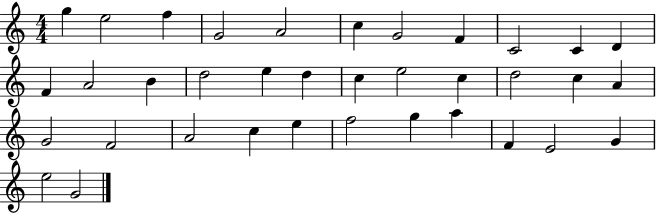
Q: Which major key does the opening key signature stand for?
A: C major